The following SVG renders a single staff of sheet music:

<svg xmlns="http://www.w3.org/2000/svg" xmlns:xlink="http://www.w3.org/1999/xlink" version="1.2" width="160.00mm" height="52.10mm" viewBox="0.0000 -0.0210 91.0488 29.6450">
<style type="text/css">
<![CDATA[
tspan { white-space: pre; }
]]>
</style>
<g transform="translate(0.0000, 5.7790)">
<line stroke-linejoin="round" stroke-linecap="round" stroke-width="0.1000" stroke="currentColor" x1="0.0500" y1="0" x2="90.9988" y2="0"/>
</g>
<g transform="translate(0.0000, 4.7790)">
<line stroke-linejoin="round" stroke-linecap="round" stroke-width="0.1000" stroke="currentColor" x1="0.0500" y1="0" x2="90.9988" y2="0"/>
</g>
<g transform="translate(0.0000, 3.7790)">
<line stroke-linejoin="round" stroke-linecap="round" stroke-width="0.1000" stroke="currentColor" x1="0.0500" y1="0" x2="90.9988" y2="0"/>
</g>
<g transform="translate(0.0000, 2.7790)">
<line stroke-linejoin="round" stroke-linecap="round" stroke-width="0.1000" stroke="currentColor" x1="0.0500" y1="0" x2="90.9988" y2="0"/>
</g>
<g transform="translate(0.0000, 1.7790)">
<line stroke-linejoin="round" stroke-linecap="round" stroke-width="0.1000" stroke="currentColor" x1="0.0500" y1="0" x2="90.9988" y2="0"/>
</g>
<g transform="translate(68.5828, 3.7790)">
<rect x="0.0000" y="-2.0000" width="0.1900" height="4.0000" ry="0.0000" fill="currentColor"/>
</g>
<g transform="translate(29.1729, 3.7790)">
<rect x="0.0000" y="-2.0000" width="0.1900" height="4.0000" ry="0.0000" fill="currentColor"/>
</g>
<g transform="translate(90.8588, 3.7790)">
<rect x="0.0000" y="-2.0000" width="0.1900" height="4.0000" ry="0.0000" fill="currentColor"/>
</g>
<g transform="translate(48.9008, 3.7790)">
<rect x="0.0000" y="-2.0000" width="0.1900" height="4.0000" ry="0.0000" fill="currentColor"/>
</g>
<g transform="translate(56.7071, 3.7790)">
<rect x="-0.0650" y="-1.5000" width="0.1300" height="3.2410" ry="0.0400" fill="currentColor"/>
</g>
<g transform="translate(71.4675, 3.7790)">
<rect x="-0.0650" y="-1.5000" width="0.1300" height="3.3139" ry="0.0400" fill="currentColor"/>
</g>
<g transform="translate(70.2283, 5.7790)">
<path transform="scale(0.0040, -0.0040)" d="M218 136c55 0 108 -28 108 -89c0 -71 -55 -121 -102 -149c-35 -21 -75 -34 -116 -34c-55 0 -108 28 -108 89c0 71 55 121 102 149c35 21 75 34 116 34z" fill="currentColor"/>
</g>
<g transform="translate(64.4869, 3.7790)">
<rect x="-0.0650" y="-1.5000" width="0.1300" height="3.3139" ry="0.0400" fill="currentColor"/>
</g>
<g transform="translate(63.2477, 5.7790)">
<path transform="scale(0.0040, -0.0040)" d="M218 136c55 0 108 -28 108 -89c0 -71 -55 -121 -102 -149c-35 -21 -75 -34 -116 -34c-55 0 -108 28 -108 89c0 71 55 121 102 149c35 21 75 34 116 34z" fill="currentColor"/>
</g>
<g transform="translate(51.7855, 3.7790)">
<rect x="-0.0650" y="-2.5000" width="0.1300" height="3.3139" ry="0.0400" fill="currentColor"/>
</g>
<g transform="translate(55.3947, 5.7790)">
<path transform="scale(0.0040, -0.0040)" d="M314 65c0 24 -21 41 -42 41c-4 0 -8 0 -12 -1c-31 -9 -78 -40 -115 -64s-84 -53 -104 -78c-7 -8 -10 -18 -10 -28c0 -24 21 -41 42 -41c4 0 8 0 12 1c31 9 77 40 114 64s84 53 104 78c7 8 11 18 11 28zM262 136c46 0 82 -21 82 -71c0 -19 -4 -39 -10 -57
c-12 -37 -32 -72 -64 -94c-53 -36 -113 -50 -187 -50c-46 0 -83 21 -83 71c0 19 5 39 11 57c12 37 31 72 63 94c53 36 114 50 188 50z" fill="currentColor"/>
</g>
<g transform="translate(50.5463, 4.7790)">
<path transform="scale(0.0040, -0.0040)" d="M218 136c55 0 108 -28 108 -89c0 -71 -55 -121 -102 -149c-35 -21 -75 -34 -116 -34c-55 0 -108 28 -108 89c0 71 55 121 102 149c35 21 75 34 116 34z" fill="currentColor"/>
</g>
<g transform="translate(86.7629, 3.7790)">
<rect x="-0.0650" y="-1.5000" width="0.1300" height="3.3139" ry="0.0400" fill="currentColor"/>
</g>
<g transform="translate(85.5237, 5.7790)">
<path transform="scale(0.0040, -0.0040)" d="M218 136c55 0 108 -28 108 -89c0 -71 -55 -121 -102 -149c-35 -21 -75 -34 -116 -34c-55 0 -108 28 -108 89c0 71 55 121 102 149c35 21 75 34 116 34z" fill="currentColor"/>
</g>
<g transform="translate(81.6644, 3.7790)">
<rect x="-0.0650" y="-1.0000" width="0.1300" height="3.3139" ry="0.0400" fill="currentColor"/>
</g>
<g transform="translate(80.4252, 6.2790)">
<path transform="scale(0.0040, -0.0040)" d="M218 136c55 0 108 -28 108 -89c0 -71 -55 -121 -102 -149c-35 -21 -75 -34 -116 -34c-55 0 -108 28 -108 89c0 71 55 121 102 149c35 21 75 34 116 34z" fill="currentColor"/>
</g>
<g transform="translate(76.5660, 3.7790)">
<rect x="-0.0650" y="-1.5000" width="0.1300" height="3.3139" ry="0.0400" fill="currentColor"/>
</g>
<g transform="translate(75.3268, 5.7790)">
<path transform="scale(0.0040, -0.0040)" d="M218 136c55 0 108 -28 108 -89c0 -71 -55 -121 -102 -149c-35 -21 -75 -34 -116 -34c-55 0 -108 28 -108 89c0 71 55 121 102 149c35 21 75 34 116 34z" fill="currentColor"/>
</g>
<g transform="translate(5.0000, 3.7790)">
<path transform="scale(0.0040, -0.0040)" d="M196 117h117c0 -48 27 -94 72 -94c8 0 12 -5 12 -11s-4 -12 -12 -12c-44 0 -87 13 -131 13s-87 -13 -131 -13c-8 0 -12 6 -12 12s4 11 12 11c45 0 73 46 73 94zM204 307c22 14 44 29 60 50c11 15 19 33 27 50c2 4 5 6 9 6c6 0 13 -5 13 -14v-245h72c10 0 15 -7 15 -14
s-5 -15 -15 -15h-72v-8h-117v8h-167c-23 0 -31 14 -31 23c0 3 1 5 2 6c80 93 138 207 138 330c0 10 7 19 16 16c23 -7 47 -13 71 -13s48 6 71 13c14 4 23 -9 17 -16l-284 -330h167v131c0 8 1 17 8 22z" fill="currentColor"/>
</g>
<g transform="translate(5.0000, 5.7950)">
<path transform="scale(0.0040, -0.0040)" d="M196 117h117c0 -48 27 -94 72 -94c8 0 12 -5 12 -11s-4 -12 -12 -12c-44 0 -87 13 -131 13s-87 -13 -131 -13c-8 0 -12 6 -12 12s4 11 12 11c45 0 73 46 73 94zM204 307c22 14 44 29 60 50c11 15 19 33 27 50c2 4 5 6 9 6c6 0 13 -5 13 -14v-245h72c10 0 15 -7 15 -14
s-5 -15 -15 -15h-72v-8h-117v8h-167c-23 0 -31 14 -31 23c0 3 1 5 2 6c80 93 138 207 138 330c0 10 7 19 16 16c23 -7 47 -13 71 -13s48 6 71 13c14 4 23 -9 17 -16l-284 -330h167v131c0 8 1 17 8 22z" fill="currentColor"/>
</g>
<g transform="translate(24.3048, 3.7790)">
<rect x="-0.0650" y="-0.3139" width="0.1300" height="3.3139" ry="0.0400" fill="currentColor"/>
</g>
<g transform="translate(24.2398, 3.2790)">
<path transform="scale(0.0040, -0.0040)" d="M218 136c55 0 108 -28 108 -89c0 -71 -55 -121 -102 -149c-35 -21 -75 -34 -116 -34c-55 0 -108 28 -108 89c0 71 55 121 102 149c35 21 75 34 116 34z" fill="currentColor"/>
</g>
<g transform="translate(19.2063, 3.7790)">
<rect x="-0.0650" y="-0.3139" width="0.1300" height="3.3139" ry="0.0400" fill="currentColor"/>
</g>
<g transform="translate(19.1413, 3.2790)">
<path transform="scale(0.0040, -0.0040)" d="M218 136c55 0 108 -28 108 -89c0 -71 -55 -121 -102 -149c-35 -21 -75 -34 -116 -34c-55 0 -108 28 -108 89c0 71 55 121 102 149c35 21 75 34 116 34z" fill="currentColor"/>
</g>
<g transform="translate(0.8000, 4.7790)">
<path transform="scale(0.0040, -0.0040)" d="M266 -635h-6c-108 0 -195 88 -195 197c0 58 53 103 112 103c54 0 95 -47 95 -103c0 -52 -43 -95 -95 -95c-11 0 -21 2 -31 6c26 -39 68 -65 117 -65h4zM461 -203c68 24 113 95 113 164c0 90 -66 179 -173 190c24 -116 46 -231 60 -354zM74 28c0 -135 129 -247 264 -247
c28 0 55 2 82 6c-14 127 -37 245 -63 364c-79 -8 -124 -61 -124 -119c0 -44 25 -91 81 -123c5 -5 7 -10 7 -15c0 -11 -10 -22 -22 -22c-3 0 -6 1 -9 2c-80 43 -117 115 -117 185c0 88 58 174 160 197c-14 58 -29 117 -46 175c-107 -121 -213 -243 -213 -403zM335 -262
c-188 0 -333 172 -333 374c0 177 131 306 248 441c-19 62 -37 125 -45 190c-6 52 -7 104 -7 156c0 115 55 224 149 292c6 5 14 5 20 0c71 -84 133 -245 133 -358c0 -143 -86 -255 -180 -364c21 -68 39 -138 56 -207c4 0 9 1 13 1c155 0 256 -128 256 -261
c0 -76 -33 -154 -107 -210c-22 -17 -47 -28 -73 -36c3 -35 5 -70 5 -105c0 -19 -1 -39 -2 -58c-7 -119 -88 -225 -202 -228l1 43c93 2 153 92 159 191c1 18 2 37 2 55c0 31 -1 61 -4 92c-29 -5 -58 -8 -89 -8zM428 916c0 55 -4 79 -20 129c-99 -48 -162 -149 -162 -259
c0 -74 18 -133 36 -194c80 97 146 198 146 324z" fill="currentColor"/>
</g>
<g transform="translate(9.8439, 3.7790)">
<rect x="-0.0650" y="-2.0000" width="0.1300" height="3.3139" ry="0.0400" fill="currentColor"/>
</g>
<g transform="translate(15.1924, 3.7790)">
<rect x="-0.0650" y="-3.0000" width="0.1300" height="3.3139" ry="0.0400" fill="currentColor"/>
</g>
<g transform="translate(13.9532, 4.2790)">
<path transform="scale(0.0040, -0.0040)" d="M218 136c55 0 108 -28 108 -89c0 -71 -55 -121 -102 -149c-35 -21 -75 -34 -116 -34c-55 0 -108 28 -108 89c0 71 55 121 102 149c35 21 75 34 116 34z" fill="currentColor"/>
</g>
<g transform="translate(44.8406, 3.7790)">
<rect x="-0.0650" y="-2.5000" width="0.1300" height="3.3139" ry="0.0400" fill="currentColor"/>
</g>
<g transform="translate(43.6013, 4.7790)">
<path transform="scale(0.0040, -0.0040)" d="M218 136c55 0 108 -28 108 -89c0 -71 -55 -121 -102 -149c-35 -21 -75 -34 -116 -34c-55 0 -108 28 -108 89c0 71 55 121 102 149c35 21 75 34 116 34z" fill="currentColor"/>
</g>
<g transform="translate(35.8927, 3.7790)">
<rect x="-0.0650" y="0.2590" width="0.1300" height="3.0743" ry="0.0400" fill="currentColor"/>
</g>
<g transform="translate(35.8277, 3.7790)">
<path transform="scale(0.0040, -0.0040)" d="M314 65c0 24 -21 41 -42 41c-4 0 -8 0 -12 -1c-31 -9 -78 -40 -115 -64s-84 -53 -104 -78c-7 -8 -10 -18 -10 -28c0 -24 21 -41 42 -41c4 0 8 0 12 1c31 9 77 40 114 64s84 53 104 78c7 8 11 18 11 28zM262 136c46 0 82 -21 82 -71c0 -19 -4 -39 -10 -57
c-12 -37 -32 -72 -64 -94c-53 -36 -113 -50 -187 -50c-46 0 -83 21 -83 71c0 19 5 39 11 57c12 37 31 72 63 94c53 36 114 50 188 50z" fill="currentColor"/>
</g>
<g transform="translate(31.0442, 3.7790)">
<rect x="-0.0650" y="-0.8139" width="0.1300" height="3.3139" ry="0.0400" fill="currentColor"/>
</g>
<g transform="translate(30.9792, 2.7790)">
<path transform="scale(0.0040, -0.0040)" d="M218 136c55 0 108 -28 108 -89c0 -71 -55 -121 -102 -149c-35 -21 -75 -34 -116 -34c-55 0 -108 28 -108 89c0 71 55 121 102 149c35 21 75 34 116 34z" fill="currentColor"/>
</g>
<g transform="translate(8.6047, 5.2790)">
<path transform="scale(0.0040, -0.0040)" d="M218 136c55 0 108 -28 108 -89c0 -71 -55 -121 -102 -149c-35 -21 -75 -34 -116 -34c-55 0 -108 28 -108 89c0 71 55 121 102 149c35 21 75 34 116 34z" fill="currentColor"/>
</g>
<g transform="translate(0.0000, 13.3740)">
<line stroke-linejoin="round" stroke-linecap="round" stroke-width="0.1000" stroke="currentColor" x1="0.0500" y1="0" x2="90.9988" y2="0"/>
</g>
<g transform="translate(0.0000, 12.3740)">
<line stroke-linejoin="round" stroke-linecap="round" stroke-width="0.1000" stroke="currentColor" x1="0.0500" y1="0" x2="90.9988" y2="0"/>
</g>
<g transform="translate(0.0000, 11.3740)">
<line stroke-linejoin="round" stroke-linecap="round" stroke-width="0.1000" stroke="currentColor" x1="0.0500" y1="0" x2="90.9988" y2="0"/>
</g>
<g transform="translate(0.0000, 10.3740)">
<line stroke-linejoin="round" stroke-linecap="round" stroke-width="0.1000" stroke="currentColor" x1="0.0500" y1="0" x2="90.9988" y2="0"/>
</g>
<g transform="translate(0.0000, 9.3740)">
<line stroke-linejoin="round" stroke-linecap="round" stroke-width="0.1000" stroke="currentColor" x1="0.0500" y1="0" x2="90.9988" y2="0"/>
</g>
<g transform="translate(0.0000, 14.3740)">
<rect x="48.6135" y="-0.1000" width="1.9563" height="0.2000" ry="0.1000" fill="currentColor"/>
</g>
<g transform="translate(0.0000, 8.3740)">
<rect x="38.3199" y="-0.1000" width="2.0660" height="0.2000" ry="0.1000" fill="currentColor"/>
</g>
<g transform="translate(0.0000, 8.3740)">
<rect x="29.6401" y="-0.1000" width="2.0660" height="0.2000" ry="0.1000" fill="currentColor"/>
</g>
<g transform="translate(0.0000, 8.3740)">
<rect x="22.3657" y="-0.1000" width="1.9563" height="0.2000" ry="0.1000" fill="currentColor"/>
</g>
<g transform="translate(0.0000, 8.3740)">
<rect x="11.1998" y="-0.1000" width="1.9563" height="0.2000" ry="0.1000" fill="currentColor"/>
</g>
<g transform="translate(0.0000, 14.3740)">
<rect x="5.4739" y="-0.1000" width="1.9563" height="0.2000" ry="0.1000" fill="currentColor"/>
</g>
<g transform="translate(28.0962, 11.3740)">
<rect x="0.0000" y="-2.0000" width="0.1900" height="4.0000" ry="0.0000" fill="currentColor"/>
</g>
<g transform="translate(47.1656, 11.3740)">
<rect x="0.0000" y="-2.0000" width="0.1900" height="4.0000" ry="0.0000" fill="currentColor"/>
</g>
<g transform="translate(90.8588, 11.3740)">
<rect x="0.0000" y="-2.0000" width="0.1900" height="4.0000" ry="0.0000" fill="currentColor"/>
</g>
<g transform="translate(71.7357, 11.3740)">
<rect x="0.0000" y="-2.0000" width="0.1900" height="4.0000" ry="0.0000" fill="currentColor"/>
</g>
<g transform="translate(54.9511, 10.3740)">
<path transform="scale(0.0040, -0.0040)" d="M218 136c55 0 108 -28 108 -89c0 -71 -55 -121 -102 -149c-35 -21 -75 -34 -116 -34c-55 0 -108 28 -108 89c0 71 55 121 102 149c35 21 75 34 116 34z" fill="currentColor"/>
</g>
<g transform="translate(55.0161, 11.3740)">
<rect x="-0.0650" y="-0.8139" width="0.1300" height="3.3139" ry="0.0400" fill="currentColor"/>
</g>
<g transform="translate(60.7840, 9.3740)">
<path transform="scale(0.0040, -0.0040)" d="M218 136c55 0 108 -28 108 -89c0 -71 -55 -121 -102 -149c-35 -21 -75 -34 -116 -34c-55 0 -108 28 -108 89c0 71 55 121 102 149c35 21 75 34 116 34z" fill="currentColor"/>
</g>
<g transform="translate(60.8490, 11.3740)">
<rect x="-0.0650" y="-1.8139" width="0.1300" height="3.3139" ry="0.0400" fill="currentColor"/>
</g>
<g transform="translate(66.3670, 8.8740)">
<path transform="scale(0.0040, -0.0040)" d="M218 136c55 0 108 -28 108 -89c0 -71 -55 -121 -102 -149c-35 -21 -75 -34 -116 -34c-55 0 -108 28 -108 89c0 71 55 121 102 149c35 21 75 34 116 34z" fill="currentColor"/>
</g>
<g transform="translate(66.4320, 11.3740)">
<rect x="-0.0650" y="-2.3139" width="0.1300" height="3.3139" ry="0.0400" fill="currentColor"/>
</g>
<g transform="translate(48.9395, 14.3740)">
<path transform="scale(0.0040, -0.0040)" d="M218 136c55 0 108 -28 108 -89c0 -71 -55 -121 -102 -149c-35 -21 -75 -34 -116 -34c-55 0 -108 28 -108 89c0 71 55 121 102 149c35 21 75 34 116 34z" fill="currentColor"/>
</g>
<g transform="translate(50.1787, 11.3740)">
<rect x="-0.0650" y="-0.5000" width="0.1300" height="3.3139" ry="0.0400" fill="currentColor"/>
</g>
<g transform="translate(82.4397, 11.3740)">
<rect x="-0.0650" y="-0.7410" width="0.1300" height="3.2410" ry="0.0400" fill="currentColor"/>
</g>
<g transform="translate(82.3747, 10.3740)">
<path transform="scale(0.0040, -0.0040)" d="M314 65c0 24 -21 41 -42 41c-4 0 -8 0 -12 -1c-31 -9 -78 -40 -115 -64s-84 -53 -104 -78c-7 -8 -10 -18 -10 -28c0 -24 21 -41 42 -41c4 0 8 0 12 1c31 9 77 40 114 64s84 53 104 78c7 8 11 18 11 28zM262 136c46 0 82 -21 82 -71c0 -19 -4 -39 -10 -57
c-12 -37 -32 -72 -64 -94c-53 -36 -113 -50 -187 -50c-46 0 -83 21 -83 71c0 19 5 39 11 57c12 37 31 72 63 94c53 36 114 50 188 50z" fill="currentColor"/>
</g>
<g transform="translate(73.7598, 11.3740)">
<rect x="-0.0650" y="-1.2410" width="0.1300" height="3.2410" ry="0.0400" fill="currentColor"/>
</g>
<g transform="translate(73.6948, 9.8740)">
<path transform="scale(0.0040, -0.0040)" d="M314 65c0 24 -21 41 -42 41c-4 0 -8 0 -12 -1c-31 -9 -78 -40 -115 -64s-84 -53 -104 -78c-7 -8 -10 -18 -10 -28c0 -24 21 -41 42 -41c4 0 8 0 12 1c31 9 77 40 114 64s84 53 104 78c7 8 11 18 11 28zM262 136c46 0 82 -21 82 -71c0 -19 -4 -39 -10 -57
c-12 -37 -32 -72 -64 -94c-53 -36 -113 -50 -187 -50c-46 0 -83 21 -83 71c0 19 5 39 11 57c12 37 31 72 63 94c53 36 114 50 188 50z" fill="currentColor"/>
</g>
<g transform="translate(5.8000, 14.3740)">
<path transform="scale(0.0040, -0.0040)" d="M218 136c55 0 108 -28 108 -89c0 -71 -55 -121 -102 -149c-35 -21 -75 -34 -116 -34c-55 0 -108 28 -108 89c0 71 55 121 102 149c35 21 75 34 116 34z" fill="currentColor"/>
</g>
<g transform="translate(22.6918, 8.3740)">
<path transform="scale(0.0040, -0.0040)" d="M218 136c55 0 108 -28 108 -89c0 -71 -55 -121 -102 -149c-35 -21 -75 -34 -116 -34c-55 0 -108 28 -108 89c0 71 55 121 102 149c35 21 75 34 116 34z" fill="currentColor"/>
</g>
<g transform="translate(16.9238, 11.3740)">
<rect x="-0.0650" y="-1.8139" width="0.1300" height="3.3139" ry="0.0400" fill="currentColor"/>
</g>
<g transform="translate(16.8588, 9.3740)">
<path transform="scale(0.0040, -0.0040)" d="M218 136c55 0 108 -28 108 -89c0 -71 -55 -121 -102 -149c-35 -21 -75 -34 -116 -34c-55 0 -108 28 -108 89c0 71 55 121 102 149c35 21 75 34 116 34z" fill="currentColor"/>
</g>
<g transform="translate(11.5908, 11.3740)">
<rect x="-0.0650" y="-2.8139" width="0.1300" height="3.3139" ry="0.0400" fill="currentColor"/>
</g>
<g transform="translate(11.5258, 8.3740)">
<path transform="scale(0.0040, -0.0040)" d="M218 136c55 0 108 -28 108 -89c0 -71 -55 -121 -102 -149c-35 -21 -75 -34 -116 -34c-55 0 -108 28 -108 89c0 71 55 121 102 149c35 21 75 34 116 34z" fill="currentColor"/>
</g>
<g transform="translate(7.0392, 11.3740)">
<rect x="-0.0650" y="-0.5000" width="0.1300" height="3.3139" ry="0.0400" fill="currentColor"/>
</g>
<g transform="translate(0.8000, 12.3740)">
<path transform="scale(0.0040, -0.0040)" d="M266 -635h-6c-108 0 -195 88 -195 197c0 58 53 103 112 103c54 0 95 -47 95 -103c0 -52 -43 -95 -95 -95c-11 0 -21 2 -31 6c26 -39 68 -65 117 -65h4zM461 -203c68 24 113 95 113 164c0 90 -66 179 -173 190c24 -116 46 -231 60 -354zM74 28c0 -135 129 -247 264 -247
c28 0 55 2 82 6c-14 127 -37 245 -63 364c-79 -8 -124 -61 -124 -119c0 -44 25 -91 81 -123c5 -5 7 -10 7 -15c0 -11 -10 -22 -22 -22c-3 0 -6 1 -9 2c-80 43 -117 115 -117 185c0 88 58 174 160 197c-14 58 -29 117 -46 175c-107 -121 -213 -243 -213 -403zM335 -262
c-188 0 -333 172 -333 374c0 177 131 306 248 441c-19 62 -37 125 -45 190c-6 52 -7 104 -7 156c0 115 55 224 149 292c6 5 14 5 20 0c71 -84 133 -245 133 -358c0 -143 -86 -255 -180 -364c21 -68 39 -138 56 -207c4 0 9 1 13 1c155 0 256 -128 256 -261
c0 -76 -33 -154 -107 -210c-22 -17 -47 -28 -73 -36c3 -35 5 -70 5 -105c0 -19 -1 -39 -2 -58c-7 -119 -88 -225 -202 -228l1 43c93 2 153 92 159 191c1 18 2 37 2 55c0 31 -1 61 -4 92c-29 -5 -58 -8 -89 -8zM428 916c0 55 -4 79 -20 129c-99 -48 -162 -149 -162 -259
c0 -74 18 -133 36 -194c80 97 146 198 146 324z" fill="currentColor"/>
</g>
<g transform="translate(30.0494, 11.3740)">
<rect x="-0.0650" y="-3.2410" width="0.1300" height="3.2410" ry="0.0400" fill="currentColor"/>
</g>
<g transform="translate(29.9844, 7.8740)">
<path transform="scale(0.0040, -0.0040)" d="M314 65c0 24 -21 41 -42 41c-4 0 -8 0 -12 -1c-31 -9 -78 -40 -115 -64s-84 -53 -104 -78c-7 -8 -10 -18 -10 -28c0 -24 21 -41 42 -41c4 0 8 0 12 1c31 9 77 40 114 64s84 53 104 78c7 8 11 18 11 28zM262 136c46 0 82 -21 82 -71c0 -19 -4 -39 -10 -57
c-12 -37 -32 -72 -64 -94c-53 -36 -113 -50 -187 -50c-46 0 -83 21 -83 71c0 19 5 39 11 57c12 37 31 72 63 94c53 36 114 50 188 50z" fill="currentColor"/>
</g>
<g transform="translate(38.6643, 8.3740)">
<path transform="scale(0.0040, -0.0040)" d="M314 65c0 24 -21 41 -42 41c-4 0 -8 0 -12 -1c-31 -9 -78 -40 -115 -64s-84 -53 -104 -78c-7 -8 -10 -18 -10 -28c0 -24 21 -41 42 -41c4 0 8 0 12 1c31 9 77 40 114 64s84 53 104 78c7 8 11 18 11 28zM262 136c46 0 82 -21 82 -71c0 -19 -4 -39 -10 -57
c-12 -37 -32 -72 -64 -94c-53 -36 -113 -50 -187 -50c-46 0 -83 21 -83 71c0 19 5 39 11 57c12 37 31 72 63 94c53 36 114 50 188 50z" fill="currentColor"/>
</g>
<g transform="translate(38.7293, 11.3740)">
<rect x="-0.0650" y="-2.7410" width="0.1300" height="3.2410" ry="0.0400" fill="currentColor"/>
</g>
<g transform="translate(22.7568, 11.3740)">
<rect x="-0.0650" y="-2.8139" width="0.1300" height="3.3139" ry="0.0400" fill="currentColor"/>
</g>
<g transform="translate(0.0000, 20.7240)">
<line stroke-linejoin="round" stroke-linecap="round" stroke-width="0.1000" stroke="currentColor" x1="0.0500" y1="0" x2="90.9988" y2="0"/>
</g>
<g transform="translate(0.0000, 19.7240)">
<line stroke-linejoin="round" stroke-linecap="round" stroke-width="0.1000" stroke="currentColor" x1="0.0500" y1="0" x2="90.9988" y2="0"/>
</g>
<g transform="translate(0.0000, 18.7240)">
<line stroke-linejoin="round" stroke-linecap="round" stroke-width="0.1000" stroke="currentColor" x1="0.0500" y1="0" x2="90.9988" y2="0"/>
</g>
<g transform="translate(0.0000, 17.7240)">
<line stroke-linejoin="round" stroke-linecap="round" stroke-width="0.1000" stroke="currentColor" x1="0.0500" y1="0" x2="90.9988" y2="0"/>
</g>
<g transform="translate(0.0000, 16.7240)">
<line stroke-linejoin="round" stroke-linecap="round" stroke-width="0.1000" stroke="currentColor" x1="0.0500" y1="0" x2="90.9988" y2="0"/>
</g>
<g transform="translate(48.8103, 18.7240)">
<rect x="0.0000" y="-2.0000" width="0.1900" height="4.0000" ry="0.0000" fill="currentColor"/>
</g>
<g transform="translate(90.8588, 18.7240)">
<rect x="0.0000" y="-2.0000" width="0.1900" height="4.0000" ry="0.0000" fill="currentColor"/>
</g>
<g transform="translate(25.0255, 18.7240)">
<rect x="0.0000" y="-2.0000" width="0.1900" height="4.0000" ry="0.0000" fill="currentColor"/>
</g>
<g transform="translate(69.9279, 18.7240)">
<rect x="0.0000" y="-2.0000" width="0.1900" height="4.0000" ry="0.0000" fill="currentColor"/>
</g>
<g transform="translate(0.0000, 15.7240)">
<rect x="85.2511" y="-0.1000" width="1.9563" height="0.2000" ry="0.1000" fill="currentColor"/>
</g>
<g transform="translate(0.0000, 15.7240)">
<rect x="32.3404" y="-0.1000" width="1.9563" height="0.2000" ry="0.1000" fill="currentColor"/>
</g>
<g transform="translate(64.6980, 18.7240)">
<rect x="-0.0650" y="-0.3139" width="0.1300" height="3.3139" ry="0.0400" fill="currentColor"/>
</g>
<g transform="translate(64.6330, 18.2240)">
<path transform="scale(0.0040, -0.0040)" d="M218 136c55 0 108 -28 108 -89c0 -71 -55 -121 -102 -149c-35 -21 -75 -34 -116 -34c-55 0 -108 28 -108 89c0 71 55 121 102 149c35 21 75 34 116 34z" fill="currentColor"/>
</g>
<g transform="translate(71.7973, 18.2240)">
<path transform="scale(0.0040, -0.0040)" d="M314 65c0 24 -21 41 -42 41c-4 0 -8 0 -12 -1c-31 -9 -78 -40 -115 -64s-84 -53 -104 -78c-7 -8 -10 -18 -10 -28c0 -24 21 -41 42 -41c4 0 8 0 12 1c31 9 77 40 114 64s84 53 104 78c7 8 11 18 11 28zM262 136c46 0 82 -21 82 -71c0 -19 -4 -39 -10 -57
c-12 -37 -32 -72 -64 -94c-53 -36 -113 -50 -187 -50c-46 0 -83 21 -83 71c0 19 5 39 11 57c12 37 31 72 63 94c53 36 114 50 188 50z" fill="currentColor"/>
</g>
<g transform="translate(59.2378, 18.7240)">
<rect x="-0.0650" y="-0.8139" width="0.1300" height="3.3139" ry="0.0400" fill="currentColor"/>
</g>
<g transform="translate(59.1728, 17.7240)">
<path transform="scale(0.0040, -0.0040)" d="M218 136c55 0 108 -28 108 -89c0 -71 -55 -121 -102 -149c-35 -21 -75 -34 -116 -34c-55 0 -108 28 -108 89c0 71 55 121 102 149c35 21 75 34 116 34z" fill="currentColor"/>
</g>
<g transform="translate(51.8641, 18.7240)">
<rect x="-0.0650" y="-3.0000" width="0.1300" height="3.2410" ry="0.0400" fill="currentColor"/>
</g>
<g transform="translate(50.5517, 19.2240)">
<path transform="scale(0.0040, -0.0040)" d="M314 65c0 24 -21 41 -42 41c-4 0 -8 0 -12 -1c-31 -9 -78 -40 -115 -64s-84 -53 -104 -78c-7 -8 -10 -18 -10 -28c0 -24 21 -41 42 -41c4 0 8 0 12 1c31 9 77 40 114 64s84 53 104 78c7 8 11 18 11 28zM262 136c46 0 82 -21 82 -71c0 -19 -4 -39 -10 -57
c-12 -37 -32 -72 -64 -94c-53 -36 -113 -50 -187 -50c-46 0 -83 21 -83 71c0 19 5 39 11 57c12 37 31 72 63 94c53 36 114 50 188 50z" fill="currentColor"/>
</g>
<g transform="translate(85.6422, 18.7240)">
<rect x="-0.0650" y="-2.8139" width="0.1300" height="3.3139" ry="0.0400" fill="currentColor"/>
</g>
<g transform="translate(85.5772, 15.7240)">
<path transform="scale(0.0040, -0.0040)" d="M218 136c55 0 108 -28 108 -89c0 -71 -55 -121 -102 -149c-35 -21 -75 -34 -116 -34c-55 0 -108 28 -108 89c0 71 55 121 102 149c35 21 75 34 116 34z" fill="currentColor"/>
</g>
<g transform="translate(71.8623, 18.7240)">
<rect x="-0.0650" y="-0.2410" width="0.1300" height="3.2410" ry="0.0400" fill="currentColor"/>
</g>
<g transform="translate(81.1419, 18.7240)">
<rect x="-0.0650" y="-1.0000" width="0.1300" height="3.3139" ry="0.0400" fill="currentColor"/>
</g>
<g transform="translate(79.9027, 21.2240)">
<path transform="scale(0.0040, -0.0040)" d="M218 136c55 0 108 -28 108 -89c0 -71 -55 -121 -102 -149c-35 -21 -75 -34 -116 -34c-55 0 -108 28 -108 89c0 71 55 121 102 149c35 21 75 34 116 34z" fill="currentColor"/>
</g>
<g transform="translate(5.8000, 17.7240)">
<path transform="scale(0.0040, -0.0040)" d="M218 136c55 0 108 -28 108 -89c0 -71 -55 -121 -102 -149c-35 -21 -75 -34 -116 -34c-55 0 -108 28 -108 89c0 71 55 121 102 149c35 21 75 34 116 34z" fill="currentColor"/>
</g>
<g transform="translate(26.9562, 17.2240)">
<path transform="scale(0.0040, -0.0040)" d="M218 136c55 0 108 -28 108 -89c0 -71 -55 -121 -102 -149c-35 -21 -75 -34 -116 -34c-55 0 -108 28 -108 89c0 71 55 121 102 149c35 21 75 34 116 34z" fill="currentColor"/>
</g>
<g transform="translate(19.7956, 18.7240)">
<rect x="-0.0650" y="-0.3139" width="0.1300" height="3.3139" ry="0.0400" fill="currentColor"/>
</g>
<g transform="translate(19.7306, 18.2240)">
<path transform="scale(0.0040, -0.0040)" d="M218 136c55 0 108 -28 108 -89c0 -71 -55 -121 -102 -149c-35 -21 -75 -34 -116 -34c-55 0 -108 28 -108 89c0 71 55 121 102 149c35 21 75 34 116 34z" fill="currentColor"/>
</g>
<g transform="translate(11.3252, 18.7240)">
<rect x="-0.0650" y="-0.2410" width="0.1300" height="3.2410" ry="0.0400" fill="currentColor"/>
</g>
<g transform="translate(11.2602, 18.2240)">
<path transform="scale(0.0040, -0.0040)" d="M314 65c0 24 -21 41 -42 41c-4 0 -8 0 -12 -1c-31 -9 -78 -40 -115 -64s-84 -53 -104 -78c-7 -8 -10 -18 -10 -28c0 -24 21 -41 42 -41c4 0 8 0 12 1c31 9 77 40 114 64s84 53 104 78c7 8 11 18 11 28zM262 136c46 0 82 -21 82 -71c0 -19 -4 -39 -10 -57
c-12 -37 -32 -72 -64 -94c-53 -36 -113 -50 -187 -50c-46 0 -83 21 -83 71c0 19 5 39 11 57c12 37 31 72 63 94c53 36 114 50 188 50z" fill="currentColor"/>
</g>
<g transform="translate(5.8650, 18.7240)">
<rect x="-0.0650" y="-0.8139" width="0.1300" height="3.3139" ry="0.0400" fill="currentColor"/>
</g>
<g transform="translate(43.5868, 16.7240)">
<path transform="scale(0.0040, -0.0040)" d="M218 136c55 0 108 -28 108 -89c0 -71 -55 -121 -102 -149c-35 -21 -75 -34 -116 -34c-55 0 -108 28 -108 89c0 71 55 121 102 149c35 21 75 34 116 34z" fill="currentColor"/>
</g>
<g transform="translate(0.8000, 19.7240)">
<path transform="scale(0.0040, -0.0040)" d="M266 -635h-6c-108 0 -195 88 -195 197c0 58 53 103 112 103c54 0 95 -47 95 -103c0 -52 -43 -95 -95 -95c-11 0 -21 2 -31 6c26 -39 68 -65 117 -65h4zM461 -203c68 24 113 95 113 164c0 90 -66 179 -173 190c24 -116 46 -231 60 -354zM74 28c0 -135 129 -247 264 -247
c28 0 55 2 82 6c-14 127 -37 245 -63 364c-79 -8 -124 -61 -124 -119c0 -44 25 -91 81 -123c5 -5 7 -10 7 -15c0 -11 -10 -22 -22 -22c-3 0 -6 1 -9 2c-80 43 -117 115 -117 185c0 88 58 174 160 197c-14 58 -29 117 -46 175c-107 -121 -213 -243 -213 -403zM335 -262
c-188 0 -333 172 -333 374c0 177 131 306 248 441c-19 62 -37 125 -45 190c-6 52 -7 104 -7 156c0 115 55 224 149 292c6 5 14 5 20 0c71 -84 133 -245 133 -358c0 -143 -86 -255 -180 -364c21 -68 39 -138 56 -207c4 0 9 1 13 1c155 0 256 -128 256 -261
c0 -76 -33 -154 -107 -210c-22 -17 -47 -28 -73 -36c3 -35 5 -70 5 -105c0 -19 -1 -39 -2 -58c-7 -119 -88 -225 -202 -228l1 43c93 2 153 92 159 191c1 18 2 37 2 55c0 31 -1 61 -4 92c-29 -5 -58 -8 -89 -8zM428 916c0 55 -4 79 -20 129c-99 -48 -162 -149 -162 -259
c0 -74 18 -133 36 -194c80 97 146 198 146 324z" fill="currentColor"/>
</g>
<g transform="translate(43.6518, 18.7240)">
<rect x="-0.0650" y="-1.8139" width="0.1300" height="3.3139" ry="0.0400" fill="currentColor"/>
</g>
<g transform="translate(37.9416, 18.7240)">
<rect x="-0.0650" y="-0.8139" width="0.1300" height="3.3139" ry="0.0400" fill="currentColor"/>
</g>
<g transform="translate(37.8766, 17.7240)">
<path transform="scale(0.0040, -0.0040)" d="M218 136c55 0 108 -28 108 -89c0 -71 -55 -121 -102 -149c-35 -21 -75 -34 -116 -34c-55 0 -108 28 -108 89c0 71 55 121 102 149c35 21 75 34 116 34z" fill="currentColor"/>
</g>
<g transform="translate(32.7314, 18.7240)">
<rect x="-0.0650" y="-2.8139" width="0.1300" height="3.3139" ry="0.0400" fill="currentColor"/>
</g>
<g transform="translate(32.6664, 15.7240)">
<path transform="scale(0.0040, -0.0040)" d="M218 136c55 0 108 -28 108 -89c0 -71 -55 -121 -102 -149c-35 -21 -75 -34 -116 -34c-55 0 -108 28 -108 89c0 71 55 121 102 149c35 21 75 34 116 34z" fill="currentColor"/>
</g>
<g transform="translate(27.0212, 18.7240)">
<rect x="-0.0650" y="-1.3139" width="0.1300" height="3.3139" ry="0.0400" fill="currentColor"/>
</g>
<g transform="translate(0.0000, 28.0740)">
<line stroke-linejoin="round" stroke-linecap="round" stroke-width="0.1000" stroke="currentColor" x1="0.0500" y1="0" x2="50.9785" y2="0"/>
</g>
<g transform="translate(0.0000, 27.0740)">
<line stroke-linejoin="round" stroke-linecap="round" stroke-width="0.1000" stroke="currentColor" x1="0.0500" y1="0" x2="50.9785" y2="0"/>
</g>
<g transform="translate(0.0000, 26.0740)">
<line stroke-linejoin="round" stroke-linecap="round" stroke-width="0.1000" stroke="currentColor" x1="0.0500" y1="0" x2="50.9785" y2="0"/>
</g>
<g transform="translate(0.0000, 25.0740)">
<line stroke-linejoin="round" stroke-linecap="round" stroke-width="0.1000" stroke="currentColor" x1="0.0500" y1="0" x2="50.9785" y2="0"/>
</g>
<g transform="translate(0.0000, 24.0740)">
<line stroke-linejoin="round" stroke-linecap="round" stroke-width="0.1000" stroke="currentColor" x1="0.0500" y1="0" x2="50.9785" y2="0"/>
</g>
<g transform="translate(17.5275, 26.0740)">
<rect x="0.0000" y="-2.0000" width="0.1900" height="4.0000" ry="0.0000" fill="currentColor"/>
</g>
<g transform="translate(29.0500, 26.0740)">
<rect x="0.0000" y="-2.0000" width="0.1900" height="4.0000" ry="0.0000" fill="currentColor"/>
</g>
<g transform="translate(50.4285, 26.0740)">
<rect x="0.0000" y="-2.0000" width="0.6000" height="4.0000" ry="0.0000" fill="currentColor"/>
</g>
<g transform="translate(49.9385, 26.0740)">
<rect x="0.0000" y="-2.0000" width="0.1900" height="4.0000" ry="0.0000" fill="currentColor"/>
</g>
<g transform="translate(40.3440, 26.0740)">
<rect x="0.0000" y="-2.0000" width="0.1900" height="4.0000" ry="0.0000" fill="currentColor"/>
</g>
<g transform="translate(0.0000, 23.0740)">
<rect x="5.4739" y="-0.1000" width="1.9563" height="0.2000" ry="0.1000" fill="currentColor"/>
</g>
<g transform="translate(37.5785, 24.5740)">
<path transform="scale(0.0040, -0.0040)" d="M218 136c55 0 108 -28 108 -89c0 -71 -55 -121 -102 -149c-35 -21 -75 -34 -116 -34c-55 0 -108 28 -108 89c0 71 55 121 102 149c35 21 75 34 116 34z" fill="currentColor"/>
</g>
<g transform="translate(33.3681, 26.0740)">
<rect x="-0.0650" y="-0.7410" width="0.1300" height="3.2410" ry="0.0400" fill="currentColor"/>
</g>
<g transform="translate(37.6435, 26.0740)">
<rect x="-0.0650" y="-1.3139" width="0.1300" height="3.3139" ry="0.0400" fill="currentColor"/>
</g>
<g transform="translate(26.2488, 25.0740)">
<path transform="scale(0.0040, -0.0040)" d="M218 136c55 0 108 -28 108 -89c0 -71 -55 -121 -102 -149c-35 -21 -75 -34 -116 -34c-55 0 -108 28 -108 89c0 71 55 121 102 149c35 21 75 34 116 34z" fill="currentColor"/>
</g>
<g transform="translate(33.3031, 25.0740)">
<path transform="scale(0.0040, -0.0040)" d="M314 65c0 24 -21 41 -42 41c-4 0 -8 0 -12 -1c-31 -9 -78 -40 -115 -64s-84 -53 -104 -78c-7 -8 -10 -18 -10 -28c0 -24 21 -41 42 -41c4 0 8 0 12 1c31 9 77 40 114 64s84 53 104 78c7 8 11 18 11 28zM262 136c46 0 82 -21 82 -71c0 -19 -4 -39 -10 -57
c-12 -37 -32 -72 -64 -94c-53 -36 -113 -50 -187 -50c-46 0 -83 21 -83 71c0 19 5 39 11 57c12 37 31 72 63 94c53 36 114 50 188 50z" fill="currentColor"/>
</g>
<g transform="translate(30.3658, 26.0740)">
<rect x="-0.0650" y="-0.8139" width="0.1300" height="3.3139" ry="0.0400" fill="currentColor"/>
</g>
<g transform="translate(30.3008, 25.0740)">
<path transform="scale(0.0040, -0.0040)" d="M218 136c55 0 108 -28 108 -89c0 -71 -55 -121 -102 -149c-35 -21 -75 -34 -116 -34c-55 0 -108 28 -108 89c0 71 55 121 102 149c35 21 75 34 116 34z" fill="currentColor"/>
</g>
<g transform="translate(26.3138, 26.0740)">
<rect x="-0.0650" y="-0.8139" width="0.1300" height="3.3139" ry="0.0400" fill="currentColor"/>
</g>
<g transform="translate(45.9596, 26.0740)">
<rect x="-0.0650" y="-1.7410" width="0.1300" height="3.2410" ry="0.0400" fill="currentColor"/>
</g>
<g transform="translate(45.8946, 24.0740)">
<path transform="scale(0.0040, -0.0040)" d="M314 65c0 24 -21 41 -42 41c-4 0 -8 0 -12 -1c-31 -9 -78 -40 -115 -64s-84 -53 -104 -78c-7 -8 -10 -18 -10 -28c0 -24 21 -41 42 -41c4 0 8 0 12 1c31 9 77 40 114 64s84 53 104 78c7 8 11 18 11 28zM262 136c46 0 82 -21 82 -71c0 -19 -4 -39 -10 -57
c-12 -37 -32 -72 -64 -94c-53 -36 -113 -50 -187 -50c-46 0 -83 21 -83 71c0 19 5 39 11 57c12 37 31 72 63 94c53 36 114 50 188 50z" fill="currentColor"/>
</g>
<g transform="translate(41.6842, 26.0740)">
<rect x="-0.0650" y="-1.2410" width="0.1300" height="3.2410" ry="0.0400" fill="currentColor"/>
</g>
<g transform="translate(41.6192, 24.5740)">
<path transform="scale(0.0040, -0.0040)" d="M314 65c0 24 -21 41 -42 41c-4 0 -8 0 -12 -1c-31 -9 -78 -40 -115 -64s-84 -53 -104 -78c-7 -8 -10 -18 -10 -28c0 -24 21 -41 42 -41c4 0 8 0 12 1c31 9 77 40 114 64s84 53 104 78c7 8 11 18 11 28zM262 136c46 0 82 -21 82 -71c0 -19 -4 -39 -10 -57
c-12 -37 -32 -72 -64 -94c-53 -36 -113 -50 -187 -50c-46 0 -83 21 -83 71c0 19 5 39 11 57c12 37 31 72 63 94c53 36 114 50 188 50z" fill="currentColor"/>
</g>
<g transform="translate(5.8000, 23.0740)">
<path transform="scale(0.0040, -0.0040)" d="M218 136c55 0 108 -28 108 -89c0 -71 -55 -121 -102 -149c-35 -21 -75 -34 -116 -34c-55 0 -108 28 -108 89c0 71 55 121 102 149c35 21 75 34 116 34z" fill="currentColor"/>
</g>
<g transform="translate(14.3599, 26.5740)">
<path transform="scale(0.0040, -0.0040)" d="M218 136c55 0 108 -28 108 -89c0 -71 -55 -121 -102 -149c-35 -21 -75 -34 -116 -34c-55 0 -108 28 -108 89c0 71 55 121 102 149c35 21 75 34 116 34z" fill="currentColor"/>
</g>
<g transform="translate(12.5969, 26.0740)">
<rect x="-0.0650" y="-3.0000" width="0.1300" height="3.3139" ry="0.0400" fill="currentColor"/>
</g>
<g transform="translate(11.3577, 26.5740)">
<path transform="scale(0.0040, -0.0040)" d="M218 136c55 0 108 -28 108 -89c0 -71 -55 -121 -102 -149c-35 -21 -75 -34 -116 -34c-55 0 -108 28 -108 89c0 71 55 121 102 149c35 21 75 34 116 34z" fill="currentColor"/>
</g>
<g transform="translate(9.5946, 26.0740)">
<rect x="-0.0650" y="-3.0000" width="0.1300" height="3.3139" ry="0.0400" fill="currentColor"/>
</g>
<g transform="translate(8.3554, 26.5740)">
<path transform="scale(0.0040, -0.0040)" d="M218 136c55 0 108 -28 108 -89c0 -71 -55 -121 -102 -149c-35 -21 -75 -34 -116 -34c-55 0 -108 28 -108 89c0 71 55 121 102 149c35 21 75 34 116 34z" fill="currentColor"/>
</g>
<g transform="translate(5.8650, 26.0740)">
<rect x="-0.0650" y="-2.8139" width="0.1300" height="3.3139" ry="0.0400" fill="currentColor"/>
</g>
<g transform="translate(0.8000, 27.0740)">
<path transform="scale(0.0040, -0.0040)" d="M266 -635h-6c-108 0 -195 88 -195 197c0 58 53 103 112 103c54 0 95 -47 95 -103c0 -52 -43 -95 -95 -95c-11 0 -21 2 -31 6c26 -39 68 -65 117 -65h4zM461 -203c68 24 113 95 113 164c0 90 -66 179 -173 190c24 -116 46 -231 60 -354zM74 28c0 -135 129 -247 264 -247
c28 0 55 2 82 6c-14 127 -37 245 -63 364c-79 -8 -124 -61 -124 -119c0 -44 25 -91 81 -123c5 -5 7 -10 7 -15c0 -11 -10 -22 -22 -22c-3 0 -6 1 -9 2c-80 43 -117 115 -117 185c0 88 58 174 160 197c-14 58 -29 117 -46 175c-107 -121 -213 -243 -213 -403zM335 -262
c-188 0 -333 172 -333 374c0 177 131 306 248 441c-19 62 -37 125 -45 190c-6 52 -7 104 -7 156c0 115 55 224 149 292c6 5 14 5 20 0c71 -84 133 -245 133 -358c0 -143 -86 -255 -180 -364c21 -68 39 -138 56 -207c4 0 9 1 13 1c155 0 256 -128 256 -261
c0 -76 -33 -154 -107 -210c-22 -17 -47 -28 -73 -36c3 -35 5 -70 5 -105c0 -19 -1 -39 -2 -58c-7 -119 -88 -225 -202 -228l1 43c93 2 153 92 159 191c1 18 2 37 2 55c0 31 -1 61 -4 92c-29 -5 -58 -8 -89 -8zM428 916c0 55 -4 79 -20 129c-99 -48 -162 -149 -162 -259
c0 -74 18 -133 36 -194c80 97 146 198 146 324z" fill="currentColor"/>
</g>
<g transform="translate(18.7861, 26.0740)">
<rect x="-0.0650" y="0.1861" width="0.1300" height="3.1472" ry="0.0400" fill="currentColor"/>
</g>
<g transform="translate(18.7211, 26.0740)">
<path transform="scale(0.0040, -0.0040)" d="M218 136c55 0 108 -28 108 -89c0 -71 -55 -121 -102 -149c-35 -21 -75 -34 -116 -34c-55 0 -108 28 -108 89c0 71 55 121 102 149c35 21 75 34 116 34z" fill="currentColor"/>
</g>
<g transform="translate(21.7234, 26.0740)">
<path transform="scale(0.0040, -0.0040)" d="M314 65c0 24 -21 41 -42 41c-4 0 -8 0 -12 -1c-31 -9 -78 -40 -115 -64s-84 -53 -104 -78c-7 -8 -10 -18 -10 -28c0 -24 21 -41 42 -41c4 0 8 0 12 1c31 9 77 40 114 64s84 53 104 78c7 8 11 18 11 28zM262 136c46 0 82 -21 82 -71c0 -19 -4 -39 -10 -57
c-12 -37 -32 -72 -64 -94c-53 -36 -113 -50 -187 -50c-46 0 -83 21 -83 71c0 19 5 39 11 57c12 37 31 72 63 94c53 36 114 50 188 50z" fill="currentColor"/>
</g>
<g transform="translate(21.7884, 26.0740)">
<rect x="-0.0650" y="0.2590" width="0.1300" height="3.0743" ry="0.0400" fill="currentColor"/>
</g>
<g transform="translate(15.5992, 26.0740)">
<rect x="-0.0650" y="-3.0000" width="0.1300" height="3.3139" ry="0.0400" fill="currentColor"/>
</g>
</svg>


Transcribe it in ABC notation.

X:1
T:
M:4/4
L:1/8
K:C
F2 A2 c2 c2 | d2 B4 G2 | G2 E4 E2 | E2 E2 D2 E2 |
C2 a2 f2 a2 | b4 a4 | C2 d2 f2 g2 | e4 d4 |
d2 c4 c2 | e2 a2 d2 f2 | A4 d2 c2 | c4 D2 a2 |
a2 A2 A2 A2 | B2 B4 d2 | d2 d4 e2 | e4 f4 |]